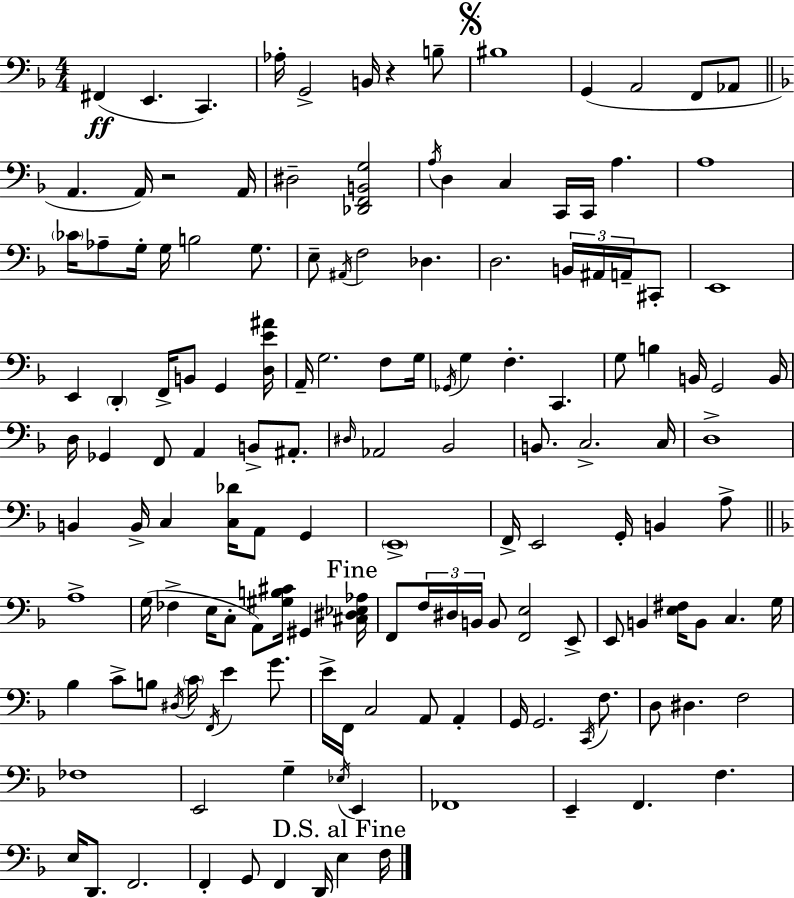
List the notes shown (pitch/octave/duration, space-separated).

F#2/q E2/q. C2/q. Ab3/s G2/h B2/s R/q B3/e B#3/w G2/q A2/h F2/e Ab2/e A2/q. A2/s R/h A2/s D#3/h [Db2,F2,B2,G3]/h {A3/s} D3/q C3/q C2/s C2/s A3/q. A3/w Cb4/s Ab3/e G3/s G3/s B3/h G3/e. E3/e {A#2/s} F3/h Db3/q. D3/h. 3(B2/s A#2/s A2/s) C#2/e E2/w E2/q D2/q F2/s B2/e G2/q [D3,E4,A#4]/s A2/s G3/h. F3/e G3/s {Gb2/s} G3/q F3/q. C2/q. G3/e B3/q B2/s G2/h B2/s D3/s Gb2/q F2/e A2/q B2/e A#2/e. {D#3/s} Ab2/h Bb2/h B2/e. C3/h. C3/s D3/w B2/q B2/s C3/q [C3,Db4]/s A2/e G2/q E2/w F2/s E2/h G2/s B2/q A3/e A3/w G3/s Fb3/q E3/s C3/e A2/e [G#3,B3,C#4]/s G#2/q [C#3,D#3,Eb3,Ab3]/s F2/e 3(F3/s D#3/s B2/s) B2/e [F2,E3]/h E2/e E2/e B2/q [E3,F#3]/s B2/e C3/q. G3/s Bb3/q C4/e B3/e {D#3/s} C4/s {F2/s} E4/q G4/e. E4/s F2/s C3/h A2/e A2/q G2/s G2/h. {C2/s} F3/e. D3/e D#3/q. F3/h Fb3/w E2/h G3/q {Eb3/s} E2/q Fb2/w E2/q F2/q. F3/q. E3/s D2/e. F2/h. F2/q G2/e F2/q D2/s E3/q F3/s